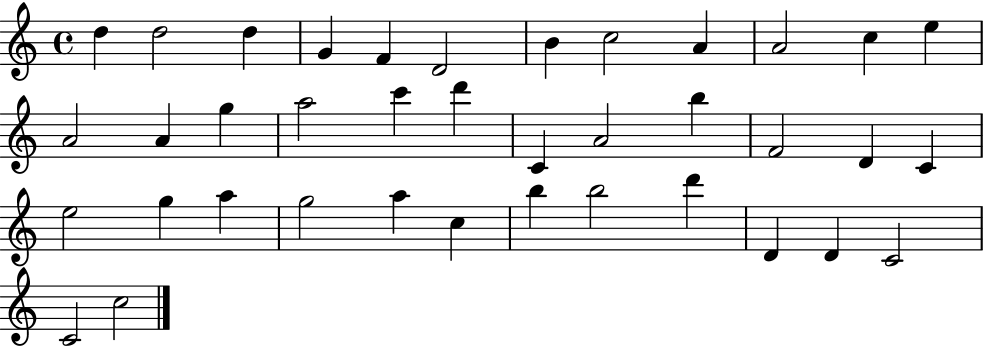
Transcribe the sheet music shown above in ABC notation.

X:1
T:
M:C
L:1/8
K:C
d2 d4 d2 | G2 F2 D4 | B2 c4 A2 | A4 c2 e2 |
A4 A2 g2 | a4 c'2 d'2 | C2 A4 b2 | F4 D2 C2 |
e4 g2 a2 | g4 a2 c2 | b2 b4 d'2 | D2 D2 C4 |
C4 c4 |]